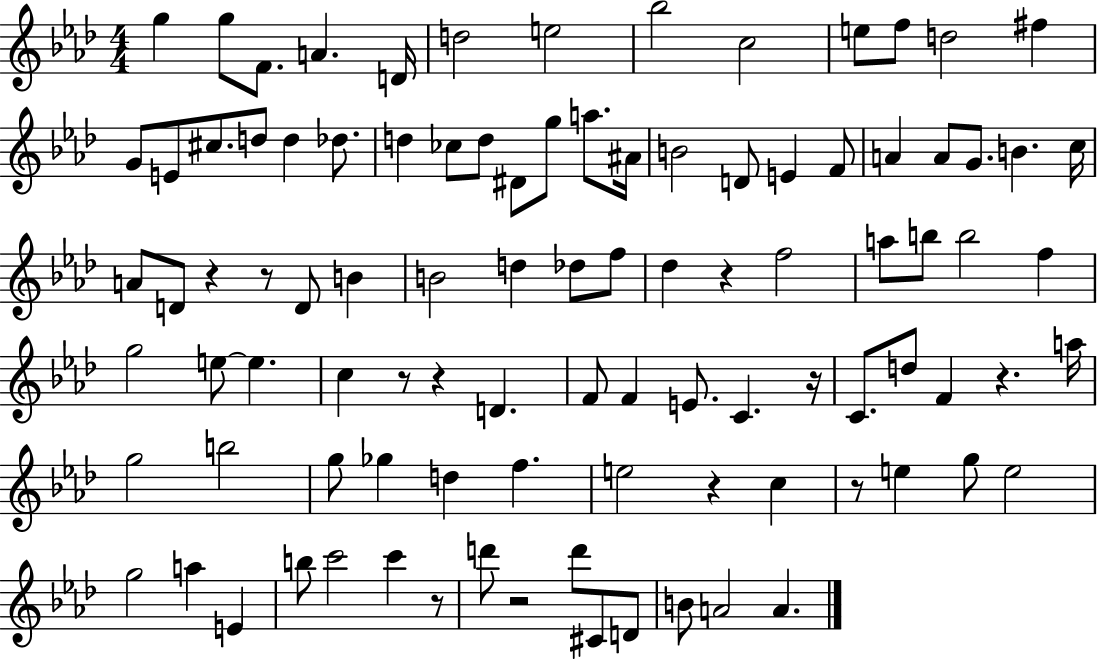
X:1
T:
M:4/4
L:1/8
K:Ab
g2 g F3/2 =A3 =D/2 | =d4 =e4 | b4 c4 | =e f =d4 ^f2 |
G =E ^c3/2 =d =d2 _d3/2 | =d2 _c =d ^D g =a3/2 ^A/2 | =B4 =D =E2 F | =A2 =A G3/2 =B3 c/2 |
=A =D z2 z =D =B2 | =B4 =d2 _d f | d2 z2 f4 | =a =b =b4 f2 |
g4 =e- =e3 | c2 z z2 =D3 | F F2 =E3/2 C3 z/2 | C3/2 =d F2 z3 =a/2 |
g4 =b4 | g _g2 =d2 f3 | =e4 z2 c2 | z =e2 g =e4 |
g4 =a2 =E2 | =b c'4 c'2 z | =d' z4 =d' ^C =D | =B =A4 =A3 |]